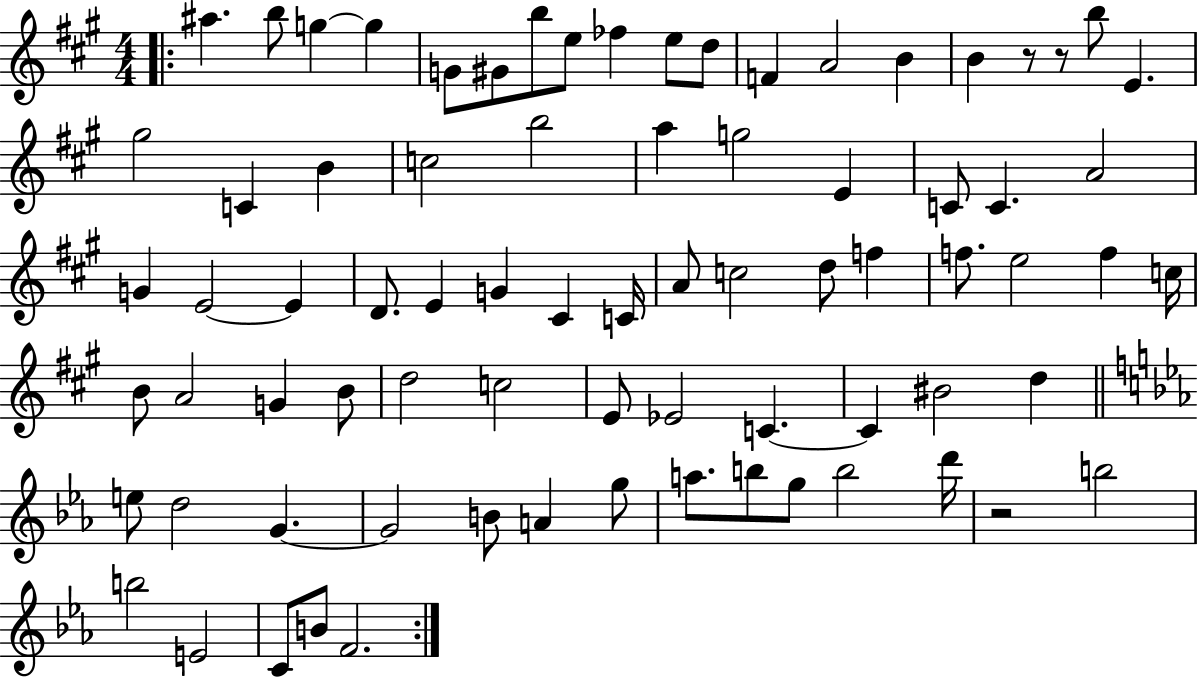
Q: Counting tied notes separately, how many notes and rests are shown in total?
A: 77